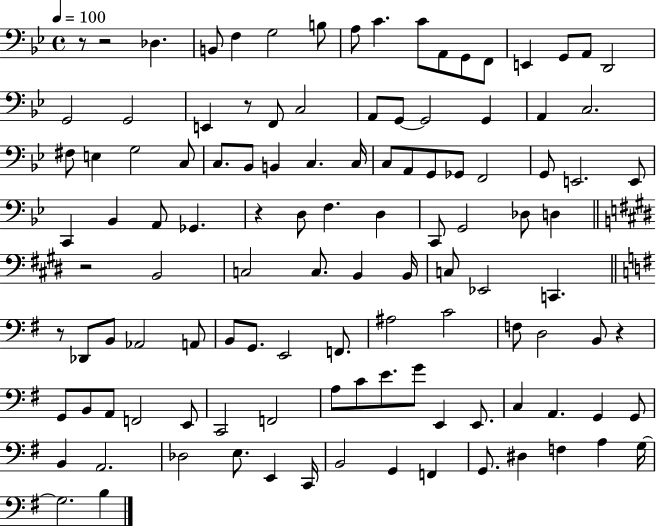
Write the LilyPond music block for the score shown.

{
  \clef bass
  \time 4/4
  \defaultTimeSignature
  \key bes \major
  \tempo 4 = 100
  r8 r2 des4. | b,8 f4 g2 b8 | a8 c'4. c'8 a,8 g,8 f,8 | e,4 g,8 a,8 d,2 | \break g,2 g,2 | e,4 r8 f,8 c2 | a,8 g,8~ g,2 g,4 | a,4 c2. | \break fis8 e4 g2 c8 | c8. bes,8 b,4 c4. c16 | c8 a,8 g,8 ges,8 f,2 | g,8 e,2. e,8 | \break c,4 bes,4 a,8 ges,4. | r4 d8 f4. d4 | c,8 g,2 des8 d4 | \bar "||" \break \key e \major r2 b,2 | c2 c8. b,4 b,16 | c8 ees,2 c,4. | \bar "||" \break \key g \major r8 des,8 b,8 aes,2 a,8 | b,8 g,8. e,2 f,8. | ais2 c'2 | f8 d2 b,8 r4 | \break g,8 b,8 a,8 f,2 e,8 | c,2 f,2 | a8 c'8 e'8. g'8 e,4 e,8. | c4 a,4. g,4 g,8 | \break b,4 a,2. | des2 e8. e,4 c,16 | b,2 g,4 f,4 | g,8. dis4 f4 a4 g16~ | \break g2. b4 | \bar "|."
}